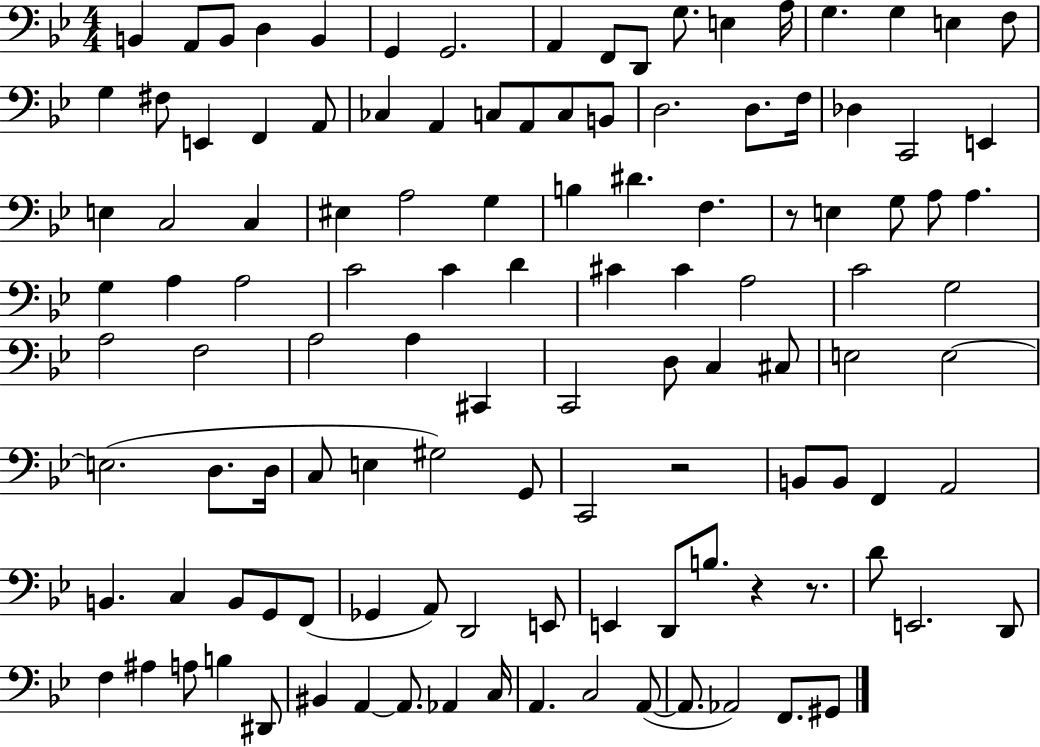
{
  \clef bass
  \numericTimeSignature
  \time 4/4
  \key bes \major
  b,4 a,8 b,8 d4 b,4 | g,4 g,2. | a,4 f,8 d,8 g8. e4 a16 | g4. g4 e4 f8 | \break g4 fis8 e,4 f,4 a,8 | ces4 a,4 c8 a,8 c8 b,8 | d2. d8. f16 | des4 c,2 e,4 | \break e4 c2 c4 | eis4 a2 g4 | b4 dis'4. f4. | r8 e4 g8 a8 a4. | \break g4 a4 a2 | c'2 c'4 d'4 | cis'4 cis'4 a2 | c'2 g2 | \break a2 f2 | a2 a4 cis,4 | c,2 d8 c4 cis8 | e2 e2~ | \break e2.( d8. d16 | c8 e4 gis2) g,8 | c,2 r2 | b,8 b,8 f,4 a,2 | \break b,4. c4 b,8 g,8 f,8( | ges,4 a,8) d,2 e,8 | e,4 d,8 b8. r4 r8. | d'8 e,2. d,8 | \break f4 ais4 a8 b4 dis,8 | bis,4 a,4~ a,8. aes,4 c16 | a,4. c2 a,8~( | a,8. aes,2) f,8. gis,8 | \break \bar "|."
}